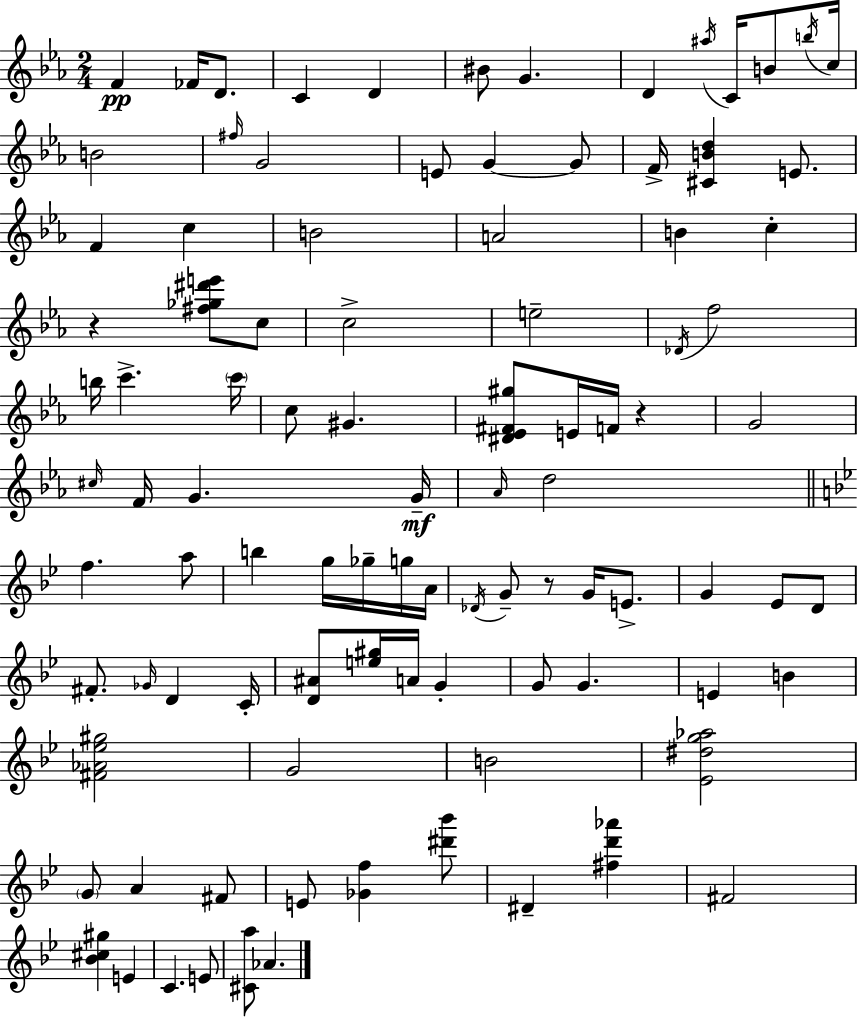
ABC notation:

X:1
T:
M:2/4
L:1/8
K:Cm
!pp!F2 _F/2 D3/2 | C2 D2 | ^B G3 | D2 {/^a/2} C/2 =B {/=b/2} c/2 |
=B4 | {^f/2} G4 | =E G2- G | !accent!F/2 [^C=Bd]2 =E3/2 |
F2 c2 | =B4 | =A4 | =B2 .c2 |
z2 [^f_g^d'=e'] c | !accent!c4 | !tenuto!=e4 | {/_D/2} f4 |
=b/2 !accent!c'3 c'/2 | c ^G3 | [^DE^F^g] =E/2 =F/2 z2 | G4 |
{^c/2} F/2 G3 !mf!!tenuto!G/2 | {A/2} d4 ||
K:Bb
f3 a | =b2 g/2 !tenuto!_g/2 =g/2 A/2 | {/_D/2} !tenuto!G z G/2 !accent!=E3/2 | G2 E D |
.^F3/2 {_G/2} D2 .C/2 | [D^A] [=e^g]/2 =A/2 .=G2 | G G3 | =E2 =B2 |
[^F_Ae^g]4 | G4 | =B4 | [E^dg_a]4 |
G A2 ^F | =E [_Gf]2 [^d'b'] | !tenuto!^D2 [^f=d'_a']2 | ^F4 |
[B^c^g]2 =E2 | C3 =E | [^Ca] _A3 |]